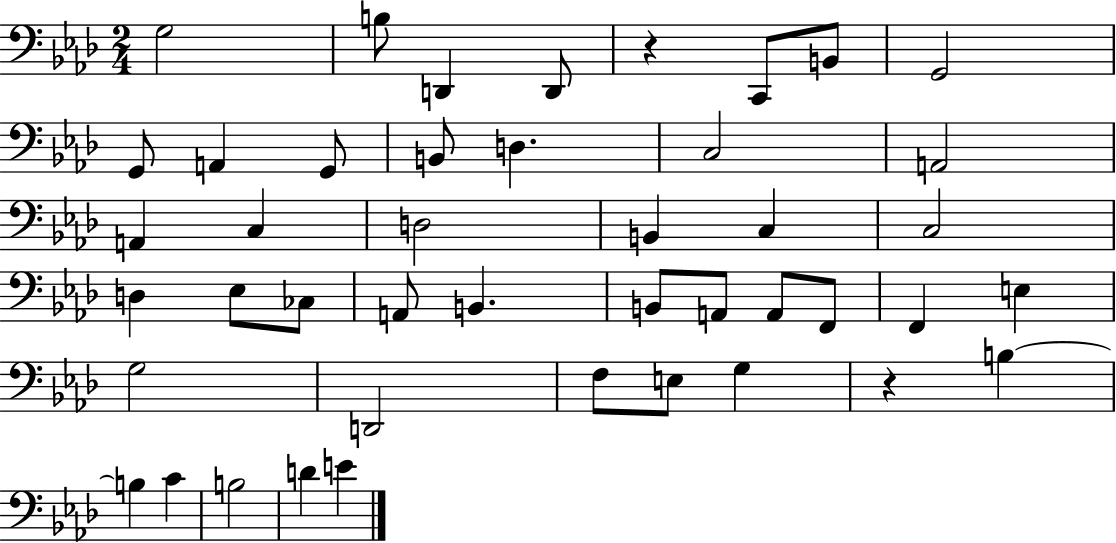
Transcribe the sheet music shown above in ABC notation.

X:1
T:
M:2/4
L:1/8
K:Ab clef=bass
G,4 | =B, =D,,2 =D,, | z2 C,, =B,, | G,,4 |
G,, =A,,2 G,, | =B,, =D,3 | C,4 | =A,,4 |
=A,,2 C,2 | =D,4 | =B,,2 C,2 | C,4 |
=D,2 E, _C, | =A,, =B,,3 | =B,, =A,, =A,, F,, | F,,2 =E,2 |
G,4 | =D,,4 | F, =E, G,2 | z2 =B,2- |
=B,2 C2 | =B,4 | =D2 =E2 |]